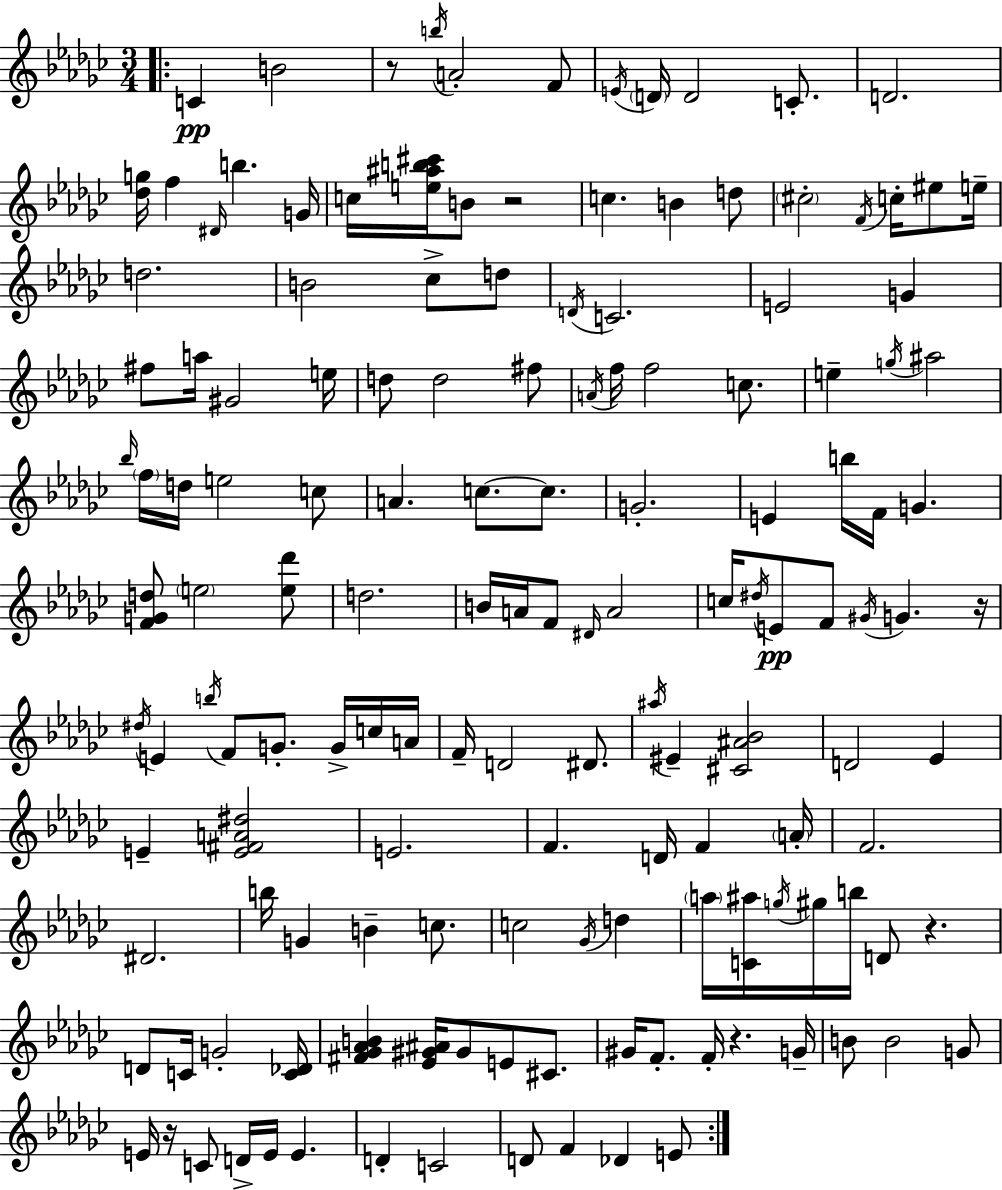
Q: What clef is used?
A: treble